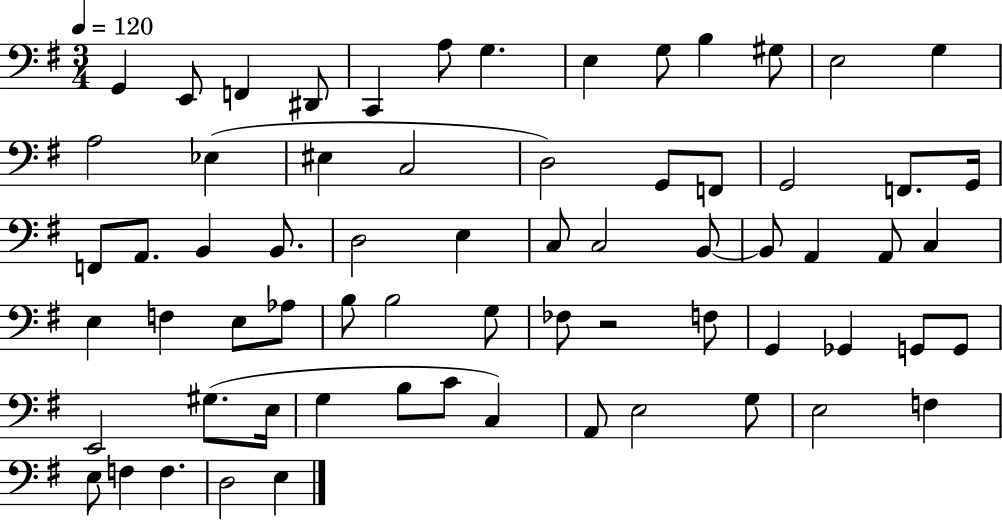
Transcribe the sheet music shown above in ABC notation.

X:1
T:
M:3/4
L:1/8
Q:1/4=120
K:G clef=bass
G,,2 E,, =F,,2 ^D,, | C,,2 A, G,3 | E,2 G, B,2 ^G, | E,4 G,2 |
A,4 (_E,2 | ^E,2 C,4 | D,4) G,, =F,, | G,,4 =F,,3/2 G,,/2 |
=F,, A,,3/2 B,,2 B,,3/2 | D,4 E,2 | C, C,4 B,,- | B,, A,,2 A,, C,2 |
E,2 =F,2 E, _A, | B, B,4 G, | _F, z4 =F, | G,,2 _G,,2 =G,, =G,, |
E,,4 (^G,3/2 E,/2 | G,2 B, C C,2) | A,, E,4 G, | E,4 =F,2 |
E, =F,2 =F,3 | D,4 E,2 |]